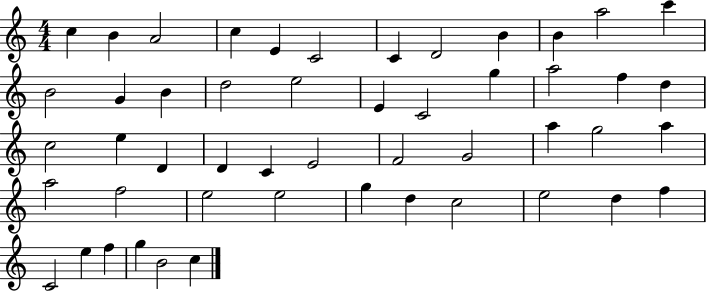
C5/q B4/q A4/h C5/q E4/q C4/h C4/q D4/h B4/q B4/q A5/h C6/q B4/h G4/q B4/q D5/h E5/h E4/q C4/h G5/q A5/h F5/q D5/q C5/h E5/q D4/q D4/q C4/q E4/h F4/h G4/h A5/q G5/h A5/q A5/h F5/h E5/h E5/h G5/q D5/q C5/h E5/h D5/q F5/q C4/h E5/q F5/q G5/q B4/h C5/q